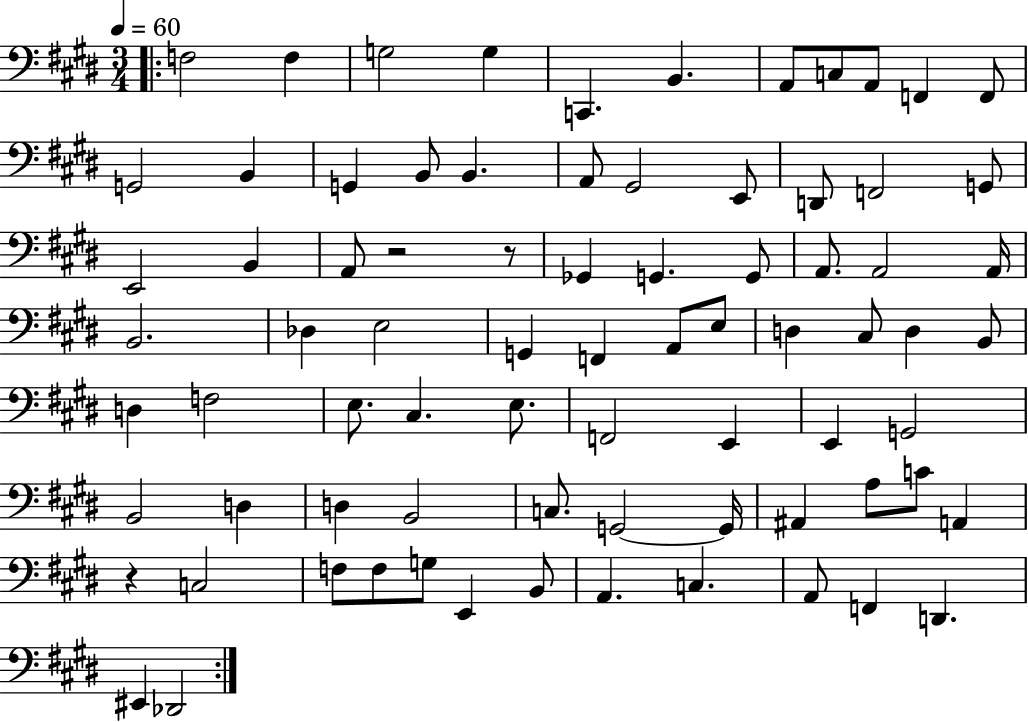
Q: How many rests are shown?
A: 3